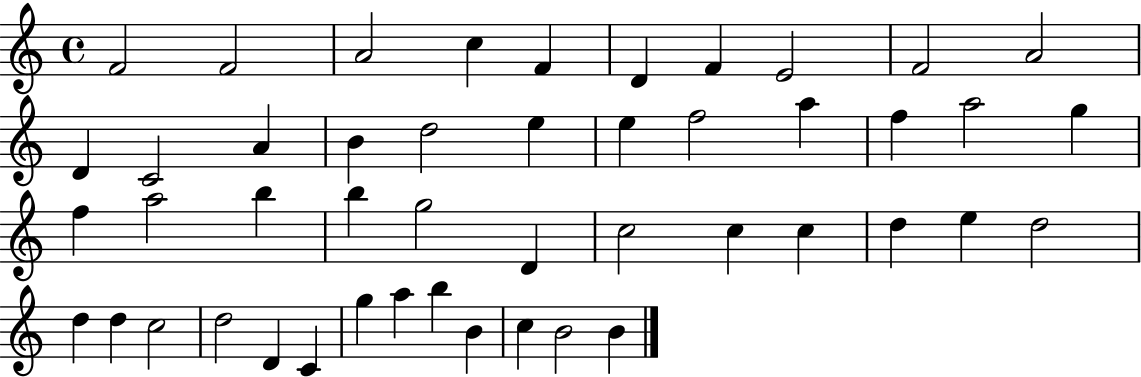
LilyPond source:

{
  \clef treble
  \time 4/4
  \defaultTimeSignature
  \key c \major
  f'2 f'2 | a'2 c''4 f'4 | d'4 f'4 e'2 | f'2 a'2 | \break d'4 c'2 a'4 | b'4 d''2 e''4 | e''4 f''2 a''4 | f''4 a''2 g''4 | \break f''4 a''2 b''4 | b''4 g''2 d'4 | c''2 c''4 c''4 | d''4 e''4 d''2 | \break d''4 d''4 c''2 | d''2 d'4 c'4 | g''4 a''4 b''4 b'4 | c''4 b'2 b'4 | \break \bar "|."
}